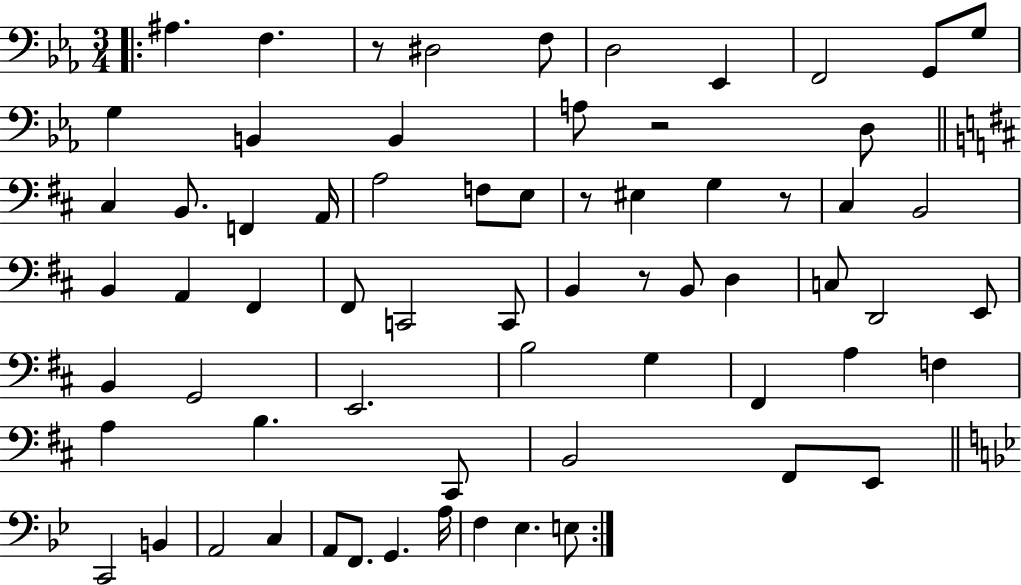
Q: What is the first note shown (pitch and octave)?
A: A#3